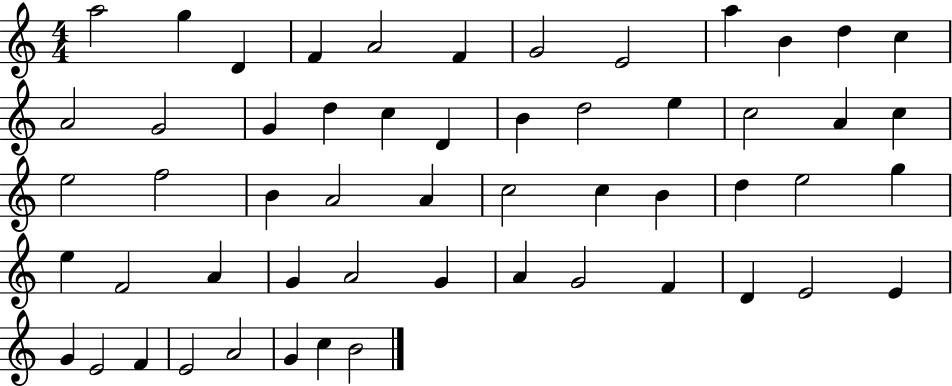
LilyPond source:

{
  \clef treble
  \numericTimeSignature
  \time 4/4
  \key c \major
  a''2 g''4 d'4 | f'4 a'2 f'4 | g'2 e'2 | a''4 b'4 d''4 c''4 | \break a'2 g'2 | g'4 d''4 c''4 d'4 | b'4 d''2 e''4 | c''2 a'4 c''4 | \break e''2 f''2 | b'4 a'2 a'4 | c''2 c''4 b'4 | d''4 e''2 g''4 | \break e''4 f'2 a'4 | g'4 a'2 g'4 | a'4 g'2 f'4 | d'4 e'2 e'4 | \break g'4 e'2 f'4 | e'2 a'2 | g'4 c''4 b'2 | \bar "|."
}